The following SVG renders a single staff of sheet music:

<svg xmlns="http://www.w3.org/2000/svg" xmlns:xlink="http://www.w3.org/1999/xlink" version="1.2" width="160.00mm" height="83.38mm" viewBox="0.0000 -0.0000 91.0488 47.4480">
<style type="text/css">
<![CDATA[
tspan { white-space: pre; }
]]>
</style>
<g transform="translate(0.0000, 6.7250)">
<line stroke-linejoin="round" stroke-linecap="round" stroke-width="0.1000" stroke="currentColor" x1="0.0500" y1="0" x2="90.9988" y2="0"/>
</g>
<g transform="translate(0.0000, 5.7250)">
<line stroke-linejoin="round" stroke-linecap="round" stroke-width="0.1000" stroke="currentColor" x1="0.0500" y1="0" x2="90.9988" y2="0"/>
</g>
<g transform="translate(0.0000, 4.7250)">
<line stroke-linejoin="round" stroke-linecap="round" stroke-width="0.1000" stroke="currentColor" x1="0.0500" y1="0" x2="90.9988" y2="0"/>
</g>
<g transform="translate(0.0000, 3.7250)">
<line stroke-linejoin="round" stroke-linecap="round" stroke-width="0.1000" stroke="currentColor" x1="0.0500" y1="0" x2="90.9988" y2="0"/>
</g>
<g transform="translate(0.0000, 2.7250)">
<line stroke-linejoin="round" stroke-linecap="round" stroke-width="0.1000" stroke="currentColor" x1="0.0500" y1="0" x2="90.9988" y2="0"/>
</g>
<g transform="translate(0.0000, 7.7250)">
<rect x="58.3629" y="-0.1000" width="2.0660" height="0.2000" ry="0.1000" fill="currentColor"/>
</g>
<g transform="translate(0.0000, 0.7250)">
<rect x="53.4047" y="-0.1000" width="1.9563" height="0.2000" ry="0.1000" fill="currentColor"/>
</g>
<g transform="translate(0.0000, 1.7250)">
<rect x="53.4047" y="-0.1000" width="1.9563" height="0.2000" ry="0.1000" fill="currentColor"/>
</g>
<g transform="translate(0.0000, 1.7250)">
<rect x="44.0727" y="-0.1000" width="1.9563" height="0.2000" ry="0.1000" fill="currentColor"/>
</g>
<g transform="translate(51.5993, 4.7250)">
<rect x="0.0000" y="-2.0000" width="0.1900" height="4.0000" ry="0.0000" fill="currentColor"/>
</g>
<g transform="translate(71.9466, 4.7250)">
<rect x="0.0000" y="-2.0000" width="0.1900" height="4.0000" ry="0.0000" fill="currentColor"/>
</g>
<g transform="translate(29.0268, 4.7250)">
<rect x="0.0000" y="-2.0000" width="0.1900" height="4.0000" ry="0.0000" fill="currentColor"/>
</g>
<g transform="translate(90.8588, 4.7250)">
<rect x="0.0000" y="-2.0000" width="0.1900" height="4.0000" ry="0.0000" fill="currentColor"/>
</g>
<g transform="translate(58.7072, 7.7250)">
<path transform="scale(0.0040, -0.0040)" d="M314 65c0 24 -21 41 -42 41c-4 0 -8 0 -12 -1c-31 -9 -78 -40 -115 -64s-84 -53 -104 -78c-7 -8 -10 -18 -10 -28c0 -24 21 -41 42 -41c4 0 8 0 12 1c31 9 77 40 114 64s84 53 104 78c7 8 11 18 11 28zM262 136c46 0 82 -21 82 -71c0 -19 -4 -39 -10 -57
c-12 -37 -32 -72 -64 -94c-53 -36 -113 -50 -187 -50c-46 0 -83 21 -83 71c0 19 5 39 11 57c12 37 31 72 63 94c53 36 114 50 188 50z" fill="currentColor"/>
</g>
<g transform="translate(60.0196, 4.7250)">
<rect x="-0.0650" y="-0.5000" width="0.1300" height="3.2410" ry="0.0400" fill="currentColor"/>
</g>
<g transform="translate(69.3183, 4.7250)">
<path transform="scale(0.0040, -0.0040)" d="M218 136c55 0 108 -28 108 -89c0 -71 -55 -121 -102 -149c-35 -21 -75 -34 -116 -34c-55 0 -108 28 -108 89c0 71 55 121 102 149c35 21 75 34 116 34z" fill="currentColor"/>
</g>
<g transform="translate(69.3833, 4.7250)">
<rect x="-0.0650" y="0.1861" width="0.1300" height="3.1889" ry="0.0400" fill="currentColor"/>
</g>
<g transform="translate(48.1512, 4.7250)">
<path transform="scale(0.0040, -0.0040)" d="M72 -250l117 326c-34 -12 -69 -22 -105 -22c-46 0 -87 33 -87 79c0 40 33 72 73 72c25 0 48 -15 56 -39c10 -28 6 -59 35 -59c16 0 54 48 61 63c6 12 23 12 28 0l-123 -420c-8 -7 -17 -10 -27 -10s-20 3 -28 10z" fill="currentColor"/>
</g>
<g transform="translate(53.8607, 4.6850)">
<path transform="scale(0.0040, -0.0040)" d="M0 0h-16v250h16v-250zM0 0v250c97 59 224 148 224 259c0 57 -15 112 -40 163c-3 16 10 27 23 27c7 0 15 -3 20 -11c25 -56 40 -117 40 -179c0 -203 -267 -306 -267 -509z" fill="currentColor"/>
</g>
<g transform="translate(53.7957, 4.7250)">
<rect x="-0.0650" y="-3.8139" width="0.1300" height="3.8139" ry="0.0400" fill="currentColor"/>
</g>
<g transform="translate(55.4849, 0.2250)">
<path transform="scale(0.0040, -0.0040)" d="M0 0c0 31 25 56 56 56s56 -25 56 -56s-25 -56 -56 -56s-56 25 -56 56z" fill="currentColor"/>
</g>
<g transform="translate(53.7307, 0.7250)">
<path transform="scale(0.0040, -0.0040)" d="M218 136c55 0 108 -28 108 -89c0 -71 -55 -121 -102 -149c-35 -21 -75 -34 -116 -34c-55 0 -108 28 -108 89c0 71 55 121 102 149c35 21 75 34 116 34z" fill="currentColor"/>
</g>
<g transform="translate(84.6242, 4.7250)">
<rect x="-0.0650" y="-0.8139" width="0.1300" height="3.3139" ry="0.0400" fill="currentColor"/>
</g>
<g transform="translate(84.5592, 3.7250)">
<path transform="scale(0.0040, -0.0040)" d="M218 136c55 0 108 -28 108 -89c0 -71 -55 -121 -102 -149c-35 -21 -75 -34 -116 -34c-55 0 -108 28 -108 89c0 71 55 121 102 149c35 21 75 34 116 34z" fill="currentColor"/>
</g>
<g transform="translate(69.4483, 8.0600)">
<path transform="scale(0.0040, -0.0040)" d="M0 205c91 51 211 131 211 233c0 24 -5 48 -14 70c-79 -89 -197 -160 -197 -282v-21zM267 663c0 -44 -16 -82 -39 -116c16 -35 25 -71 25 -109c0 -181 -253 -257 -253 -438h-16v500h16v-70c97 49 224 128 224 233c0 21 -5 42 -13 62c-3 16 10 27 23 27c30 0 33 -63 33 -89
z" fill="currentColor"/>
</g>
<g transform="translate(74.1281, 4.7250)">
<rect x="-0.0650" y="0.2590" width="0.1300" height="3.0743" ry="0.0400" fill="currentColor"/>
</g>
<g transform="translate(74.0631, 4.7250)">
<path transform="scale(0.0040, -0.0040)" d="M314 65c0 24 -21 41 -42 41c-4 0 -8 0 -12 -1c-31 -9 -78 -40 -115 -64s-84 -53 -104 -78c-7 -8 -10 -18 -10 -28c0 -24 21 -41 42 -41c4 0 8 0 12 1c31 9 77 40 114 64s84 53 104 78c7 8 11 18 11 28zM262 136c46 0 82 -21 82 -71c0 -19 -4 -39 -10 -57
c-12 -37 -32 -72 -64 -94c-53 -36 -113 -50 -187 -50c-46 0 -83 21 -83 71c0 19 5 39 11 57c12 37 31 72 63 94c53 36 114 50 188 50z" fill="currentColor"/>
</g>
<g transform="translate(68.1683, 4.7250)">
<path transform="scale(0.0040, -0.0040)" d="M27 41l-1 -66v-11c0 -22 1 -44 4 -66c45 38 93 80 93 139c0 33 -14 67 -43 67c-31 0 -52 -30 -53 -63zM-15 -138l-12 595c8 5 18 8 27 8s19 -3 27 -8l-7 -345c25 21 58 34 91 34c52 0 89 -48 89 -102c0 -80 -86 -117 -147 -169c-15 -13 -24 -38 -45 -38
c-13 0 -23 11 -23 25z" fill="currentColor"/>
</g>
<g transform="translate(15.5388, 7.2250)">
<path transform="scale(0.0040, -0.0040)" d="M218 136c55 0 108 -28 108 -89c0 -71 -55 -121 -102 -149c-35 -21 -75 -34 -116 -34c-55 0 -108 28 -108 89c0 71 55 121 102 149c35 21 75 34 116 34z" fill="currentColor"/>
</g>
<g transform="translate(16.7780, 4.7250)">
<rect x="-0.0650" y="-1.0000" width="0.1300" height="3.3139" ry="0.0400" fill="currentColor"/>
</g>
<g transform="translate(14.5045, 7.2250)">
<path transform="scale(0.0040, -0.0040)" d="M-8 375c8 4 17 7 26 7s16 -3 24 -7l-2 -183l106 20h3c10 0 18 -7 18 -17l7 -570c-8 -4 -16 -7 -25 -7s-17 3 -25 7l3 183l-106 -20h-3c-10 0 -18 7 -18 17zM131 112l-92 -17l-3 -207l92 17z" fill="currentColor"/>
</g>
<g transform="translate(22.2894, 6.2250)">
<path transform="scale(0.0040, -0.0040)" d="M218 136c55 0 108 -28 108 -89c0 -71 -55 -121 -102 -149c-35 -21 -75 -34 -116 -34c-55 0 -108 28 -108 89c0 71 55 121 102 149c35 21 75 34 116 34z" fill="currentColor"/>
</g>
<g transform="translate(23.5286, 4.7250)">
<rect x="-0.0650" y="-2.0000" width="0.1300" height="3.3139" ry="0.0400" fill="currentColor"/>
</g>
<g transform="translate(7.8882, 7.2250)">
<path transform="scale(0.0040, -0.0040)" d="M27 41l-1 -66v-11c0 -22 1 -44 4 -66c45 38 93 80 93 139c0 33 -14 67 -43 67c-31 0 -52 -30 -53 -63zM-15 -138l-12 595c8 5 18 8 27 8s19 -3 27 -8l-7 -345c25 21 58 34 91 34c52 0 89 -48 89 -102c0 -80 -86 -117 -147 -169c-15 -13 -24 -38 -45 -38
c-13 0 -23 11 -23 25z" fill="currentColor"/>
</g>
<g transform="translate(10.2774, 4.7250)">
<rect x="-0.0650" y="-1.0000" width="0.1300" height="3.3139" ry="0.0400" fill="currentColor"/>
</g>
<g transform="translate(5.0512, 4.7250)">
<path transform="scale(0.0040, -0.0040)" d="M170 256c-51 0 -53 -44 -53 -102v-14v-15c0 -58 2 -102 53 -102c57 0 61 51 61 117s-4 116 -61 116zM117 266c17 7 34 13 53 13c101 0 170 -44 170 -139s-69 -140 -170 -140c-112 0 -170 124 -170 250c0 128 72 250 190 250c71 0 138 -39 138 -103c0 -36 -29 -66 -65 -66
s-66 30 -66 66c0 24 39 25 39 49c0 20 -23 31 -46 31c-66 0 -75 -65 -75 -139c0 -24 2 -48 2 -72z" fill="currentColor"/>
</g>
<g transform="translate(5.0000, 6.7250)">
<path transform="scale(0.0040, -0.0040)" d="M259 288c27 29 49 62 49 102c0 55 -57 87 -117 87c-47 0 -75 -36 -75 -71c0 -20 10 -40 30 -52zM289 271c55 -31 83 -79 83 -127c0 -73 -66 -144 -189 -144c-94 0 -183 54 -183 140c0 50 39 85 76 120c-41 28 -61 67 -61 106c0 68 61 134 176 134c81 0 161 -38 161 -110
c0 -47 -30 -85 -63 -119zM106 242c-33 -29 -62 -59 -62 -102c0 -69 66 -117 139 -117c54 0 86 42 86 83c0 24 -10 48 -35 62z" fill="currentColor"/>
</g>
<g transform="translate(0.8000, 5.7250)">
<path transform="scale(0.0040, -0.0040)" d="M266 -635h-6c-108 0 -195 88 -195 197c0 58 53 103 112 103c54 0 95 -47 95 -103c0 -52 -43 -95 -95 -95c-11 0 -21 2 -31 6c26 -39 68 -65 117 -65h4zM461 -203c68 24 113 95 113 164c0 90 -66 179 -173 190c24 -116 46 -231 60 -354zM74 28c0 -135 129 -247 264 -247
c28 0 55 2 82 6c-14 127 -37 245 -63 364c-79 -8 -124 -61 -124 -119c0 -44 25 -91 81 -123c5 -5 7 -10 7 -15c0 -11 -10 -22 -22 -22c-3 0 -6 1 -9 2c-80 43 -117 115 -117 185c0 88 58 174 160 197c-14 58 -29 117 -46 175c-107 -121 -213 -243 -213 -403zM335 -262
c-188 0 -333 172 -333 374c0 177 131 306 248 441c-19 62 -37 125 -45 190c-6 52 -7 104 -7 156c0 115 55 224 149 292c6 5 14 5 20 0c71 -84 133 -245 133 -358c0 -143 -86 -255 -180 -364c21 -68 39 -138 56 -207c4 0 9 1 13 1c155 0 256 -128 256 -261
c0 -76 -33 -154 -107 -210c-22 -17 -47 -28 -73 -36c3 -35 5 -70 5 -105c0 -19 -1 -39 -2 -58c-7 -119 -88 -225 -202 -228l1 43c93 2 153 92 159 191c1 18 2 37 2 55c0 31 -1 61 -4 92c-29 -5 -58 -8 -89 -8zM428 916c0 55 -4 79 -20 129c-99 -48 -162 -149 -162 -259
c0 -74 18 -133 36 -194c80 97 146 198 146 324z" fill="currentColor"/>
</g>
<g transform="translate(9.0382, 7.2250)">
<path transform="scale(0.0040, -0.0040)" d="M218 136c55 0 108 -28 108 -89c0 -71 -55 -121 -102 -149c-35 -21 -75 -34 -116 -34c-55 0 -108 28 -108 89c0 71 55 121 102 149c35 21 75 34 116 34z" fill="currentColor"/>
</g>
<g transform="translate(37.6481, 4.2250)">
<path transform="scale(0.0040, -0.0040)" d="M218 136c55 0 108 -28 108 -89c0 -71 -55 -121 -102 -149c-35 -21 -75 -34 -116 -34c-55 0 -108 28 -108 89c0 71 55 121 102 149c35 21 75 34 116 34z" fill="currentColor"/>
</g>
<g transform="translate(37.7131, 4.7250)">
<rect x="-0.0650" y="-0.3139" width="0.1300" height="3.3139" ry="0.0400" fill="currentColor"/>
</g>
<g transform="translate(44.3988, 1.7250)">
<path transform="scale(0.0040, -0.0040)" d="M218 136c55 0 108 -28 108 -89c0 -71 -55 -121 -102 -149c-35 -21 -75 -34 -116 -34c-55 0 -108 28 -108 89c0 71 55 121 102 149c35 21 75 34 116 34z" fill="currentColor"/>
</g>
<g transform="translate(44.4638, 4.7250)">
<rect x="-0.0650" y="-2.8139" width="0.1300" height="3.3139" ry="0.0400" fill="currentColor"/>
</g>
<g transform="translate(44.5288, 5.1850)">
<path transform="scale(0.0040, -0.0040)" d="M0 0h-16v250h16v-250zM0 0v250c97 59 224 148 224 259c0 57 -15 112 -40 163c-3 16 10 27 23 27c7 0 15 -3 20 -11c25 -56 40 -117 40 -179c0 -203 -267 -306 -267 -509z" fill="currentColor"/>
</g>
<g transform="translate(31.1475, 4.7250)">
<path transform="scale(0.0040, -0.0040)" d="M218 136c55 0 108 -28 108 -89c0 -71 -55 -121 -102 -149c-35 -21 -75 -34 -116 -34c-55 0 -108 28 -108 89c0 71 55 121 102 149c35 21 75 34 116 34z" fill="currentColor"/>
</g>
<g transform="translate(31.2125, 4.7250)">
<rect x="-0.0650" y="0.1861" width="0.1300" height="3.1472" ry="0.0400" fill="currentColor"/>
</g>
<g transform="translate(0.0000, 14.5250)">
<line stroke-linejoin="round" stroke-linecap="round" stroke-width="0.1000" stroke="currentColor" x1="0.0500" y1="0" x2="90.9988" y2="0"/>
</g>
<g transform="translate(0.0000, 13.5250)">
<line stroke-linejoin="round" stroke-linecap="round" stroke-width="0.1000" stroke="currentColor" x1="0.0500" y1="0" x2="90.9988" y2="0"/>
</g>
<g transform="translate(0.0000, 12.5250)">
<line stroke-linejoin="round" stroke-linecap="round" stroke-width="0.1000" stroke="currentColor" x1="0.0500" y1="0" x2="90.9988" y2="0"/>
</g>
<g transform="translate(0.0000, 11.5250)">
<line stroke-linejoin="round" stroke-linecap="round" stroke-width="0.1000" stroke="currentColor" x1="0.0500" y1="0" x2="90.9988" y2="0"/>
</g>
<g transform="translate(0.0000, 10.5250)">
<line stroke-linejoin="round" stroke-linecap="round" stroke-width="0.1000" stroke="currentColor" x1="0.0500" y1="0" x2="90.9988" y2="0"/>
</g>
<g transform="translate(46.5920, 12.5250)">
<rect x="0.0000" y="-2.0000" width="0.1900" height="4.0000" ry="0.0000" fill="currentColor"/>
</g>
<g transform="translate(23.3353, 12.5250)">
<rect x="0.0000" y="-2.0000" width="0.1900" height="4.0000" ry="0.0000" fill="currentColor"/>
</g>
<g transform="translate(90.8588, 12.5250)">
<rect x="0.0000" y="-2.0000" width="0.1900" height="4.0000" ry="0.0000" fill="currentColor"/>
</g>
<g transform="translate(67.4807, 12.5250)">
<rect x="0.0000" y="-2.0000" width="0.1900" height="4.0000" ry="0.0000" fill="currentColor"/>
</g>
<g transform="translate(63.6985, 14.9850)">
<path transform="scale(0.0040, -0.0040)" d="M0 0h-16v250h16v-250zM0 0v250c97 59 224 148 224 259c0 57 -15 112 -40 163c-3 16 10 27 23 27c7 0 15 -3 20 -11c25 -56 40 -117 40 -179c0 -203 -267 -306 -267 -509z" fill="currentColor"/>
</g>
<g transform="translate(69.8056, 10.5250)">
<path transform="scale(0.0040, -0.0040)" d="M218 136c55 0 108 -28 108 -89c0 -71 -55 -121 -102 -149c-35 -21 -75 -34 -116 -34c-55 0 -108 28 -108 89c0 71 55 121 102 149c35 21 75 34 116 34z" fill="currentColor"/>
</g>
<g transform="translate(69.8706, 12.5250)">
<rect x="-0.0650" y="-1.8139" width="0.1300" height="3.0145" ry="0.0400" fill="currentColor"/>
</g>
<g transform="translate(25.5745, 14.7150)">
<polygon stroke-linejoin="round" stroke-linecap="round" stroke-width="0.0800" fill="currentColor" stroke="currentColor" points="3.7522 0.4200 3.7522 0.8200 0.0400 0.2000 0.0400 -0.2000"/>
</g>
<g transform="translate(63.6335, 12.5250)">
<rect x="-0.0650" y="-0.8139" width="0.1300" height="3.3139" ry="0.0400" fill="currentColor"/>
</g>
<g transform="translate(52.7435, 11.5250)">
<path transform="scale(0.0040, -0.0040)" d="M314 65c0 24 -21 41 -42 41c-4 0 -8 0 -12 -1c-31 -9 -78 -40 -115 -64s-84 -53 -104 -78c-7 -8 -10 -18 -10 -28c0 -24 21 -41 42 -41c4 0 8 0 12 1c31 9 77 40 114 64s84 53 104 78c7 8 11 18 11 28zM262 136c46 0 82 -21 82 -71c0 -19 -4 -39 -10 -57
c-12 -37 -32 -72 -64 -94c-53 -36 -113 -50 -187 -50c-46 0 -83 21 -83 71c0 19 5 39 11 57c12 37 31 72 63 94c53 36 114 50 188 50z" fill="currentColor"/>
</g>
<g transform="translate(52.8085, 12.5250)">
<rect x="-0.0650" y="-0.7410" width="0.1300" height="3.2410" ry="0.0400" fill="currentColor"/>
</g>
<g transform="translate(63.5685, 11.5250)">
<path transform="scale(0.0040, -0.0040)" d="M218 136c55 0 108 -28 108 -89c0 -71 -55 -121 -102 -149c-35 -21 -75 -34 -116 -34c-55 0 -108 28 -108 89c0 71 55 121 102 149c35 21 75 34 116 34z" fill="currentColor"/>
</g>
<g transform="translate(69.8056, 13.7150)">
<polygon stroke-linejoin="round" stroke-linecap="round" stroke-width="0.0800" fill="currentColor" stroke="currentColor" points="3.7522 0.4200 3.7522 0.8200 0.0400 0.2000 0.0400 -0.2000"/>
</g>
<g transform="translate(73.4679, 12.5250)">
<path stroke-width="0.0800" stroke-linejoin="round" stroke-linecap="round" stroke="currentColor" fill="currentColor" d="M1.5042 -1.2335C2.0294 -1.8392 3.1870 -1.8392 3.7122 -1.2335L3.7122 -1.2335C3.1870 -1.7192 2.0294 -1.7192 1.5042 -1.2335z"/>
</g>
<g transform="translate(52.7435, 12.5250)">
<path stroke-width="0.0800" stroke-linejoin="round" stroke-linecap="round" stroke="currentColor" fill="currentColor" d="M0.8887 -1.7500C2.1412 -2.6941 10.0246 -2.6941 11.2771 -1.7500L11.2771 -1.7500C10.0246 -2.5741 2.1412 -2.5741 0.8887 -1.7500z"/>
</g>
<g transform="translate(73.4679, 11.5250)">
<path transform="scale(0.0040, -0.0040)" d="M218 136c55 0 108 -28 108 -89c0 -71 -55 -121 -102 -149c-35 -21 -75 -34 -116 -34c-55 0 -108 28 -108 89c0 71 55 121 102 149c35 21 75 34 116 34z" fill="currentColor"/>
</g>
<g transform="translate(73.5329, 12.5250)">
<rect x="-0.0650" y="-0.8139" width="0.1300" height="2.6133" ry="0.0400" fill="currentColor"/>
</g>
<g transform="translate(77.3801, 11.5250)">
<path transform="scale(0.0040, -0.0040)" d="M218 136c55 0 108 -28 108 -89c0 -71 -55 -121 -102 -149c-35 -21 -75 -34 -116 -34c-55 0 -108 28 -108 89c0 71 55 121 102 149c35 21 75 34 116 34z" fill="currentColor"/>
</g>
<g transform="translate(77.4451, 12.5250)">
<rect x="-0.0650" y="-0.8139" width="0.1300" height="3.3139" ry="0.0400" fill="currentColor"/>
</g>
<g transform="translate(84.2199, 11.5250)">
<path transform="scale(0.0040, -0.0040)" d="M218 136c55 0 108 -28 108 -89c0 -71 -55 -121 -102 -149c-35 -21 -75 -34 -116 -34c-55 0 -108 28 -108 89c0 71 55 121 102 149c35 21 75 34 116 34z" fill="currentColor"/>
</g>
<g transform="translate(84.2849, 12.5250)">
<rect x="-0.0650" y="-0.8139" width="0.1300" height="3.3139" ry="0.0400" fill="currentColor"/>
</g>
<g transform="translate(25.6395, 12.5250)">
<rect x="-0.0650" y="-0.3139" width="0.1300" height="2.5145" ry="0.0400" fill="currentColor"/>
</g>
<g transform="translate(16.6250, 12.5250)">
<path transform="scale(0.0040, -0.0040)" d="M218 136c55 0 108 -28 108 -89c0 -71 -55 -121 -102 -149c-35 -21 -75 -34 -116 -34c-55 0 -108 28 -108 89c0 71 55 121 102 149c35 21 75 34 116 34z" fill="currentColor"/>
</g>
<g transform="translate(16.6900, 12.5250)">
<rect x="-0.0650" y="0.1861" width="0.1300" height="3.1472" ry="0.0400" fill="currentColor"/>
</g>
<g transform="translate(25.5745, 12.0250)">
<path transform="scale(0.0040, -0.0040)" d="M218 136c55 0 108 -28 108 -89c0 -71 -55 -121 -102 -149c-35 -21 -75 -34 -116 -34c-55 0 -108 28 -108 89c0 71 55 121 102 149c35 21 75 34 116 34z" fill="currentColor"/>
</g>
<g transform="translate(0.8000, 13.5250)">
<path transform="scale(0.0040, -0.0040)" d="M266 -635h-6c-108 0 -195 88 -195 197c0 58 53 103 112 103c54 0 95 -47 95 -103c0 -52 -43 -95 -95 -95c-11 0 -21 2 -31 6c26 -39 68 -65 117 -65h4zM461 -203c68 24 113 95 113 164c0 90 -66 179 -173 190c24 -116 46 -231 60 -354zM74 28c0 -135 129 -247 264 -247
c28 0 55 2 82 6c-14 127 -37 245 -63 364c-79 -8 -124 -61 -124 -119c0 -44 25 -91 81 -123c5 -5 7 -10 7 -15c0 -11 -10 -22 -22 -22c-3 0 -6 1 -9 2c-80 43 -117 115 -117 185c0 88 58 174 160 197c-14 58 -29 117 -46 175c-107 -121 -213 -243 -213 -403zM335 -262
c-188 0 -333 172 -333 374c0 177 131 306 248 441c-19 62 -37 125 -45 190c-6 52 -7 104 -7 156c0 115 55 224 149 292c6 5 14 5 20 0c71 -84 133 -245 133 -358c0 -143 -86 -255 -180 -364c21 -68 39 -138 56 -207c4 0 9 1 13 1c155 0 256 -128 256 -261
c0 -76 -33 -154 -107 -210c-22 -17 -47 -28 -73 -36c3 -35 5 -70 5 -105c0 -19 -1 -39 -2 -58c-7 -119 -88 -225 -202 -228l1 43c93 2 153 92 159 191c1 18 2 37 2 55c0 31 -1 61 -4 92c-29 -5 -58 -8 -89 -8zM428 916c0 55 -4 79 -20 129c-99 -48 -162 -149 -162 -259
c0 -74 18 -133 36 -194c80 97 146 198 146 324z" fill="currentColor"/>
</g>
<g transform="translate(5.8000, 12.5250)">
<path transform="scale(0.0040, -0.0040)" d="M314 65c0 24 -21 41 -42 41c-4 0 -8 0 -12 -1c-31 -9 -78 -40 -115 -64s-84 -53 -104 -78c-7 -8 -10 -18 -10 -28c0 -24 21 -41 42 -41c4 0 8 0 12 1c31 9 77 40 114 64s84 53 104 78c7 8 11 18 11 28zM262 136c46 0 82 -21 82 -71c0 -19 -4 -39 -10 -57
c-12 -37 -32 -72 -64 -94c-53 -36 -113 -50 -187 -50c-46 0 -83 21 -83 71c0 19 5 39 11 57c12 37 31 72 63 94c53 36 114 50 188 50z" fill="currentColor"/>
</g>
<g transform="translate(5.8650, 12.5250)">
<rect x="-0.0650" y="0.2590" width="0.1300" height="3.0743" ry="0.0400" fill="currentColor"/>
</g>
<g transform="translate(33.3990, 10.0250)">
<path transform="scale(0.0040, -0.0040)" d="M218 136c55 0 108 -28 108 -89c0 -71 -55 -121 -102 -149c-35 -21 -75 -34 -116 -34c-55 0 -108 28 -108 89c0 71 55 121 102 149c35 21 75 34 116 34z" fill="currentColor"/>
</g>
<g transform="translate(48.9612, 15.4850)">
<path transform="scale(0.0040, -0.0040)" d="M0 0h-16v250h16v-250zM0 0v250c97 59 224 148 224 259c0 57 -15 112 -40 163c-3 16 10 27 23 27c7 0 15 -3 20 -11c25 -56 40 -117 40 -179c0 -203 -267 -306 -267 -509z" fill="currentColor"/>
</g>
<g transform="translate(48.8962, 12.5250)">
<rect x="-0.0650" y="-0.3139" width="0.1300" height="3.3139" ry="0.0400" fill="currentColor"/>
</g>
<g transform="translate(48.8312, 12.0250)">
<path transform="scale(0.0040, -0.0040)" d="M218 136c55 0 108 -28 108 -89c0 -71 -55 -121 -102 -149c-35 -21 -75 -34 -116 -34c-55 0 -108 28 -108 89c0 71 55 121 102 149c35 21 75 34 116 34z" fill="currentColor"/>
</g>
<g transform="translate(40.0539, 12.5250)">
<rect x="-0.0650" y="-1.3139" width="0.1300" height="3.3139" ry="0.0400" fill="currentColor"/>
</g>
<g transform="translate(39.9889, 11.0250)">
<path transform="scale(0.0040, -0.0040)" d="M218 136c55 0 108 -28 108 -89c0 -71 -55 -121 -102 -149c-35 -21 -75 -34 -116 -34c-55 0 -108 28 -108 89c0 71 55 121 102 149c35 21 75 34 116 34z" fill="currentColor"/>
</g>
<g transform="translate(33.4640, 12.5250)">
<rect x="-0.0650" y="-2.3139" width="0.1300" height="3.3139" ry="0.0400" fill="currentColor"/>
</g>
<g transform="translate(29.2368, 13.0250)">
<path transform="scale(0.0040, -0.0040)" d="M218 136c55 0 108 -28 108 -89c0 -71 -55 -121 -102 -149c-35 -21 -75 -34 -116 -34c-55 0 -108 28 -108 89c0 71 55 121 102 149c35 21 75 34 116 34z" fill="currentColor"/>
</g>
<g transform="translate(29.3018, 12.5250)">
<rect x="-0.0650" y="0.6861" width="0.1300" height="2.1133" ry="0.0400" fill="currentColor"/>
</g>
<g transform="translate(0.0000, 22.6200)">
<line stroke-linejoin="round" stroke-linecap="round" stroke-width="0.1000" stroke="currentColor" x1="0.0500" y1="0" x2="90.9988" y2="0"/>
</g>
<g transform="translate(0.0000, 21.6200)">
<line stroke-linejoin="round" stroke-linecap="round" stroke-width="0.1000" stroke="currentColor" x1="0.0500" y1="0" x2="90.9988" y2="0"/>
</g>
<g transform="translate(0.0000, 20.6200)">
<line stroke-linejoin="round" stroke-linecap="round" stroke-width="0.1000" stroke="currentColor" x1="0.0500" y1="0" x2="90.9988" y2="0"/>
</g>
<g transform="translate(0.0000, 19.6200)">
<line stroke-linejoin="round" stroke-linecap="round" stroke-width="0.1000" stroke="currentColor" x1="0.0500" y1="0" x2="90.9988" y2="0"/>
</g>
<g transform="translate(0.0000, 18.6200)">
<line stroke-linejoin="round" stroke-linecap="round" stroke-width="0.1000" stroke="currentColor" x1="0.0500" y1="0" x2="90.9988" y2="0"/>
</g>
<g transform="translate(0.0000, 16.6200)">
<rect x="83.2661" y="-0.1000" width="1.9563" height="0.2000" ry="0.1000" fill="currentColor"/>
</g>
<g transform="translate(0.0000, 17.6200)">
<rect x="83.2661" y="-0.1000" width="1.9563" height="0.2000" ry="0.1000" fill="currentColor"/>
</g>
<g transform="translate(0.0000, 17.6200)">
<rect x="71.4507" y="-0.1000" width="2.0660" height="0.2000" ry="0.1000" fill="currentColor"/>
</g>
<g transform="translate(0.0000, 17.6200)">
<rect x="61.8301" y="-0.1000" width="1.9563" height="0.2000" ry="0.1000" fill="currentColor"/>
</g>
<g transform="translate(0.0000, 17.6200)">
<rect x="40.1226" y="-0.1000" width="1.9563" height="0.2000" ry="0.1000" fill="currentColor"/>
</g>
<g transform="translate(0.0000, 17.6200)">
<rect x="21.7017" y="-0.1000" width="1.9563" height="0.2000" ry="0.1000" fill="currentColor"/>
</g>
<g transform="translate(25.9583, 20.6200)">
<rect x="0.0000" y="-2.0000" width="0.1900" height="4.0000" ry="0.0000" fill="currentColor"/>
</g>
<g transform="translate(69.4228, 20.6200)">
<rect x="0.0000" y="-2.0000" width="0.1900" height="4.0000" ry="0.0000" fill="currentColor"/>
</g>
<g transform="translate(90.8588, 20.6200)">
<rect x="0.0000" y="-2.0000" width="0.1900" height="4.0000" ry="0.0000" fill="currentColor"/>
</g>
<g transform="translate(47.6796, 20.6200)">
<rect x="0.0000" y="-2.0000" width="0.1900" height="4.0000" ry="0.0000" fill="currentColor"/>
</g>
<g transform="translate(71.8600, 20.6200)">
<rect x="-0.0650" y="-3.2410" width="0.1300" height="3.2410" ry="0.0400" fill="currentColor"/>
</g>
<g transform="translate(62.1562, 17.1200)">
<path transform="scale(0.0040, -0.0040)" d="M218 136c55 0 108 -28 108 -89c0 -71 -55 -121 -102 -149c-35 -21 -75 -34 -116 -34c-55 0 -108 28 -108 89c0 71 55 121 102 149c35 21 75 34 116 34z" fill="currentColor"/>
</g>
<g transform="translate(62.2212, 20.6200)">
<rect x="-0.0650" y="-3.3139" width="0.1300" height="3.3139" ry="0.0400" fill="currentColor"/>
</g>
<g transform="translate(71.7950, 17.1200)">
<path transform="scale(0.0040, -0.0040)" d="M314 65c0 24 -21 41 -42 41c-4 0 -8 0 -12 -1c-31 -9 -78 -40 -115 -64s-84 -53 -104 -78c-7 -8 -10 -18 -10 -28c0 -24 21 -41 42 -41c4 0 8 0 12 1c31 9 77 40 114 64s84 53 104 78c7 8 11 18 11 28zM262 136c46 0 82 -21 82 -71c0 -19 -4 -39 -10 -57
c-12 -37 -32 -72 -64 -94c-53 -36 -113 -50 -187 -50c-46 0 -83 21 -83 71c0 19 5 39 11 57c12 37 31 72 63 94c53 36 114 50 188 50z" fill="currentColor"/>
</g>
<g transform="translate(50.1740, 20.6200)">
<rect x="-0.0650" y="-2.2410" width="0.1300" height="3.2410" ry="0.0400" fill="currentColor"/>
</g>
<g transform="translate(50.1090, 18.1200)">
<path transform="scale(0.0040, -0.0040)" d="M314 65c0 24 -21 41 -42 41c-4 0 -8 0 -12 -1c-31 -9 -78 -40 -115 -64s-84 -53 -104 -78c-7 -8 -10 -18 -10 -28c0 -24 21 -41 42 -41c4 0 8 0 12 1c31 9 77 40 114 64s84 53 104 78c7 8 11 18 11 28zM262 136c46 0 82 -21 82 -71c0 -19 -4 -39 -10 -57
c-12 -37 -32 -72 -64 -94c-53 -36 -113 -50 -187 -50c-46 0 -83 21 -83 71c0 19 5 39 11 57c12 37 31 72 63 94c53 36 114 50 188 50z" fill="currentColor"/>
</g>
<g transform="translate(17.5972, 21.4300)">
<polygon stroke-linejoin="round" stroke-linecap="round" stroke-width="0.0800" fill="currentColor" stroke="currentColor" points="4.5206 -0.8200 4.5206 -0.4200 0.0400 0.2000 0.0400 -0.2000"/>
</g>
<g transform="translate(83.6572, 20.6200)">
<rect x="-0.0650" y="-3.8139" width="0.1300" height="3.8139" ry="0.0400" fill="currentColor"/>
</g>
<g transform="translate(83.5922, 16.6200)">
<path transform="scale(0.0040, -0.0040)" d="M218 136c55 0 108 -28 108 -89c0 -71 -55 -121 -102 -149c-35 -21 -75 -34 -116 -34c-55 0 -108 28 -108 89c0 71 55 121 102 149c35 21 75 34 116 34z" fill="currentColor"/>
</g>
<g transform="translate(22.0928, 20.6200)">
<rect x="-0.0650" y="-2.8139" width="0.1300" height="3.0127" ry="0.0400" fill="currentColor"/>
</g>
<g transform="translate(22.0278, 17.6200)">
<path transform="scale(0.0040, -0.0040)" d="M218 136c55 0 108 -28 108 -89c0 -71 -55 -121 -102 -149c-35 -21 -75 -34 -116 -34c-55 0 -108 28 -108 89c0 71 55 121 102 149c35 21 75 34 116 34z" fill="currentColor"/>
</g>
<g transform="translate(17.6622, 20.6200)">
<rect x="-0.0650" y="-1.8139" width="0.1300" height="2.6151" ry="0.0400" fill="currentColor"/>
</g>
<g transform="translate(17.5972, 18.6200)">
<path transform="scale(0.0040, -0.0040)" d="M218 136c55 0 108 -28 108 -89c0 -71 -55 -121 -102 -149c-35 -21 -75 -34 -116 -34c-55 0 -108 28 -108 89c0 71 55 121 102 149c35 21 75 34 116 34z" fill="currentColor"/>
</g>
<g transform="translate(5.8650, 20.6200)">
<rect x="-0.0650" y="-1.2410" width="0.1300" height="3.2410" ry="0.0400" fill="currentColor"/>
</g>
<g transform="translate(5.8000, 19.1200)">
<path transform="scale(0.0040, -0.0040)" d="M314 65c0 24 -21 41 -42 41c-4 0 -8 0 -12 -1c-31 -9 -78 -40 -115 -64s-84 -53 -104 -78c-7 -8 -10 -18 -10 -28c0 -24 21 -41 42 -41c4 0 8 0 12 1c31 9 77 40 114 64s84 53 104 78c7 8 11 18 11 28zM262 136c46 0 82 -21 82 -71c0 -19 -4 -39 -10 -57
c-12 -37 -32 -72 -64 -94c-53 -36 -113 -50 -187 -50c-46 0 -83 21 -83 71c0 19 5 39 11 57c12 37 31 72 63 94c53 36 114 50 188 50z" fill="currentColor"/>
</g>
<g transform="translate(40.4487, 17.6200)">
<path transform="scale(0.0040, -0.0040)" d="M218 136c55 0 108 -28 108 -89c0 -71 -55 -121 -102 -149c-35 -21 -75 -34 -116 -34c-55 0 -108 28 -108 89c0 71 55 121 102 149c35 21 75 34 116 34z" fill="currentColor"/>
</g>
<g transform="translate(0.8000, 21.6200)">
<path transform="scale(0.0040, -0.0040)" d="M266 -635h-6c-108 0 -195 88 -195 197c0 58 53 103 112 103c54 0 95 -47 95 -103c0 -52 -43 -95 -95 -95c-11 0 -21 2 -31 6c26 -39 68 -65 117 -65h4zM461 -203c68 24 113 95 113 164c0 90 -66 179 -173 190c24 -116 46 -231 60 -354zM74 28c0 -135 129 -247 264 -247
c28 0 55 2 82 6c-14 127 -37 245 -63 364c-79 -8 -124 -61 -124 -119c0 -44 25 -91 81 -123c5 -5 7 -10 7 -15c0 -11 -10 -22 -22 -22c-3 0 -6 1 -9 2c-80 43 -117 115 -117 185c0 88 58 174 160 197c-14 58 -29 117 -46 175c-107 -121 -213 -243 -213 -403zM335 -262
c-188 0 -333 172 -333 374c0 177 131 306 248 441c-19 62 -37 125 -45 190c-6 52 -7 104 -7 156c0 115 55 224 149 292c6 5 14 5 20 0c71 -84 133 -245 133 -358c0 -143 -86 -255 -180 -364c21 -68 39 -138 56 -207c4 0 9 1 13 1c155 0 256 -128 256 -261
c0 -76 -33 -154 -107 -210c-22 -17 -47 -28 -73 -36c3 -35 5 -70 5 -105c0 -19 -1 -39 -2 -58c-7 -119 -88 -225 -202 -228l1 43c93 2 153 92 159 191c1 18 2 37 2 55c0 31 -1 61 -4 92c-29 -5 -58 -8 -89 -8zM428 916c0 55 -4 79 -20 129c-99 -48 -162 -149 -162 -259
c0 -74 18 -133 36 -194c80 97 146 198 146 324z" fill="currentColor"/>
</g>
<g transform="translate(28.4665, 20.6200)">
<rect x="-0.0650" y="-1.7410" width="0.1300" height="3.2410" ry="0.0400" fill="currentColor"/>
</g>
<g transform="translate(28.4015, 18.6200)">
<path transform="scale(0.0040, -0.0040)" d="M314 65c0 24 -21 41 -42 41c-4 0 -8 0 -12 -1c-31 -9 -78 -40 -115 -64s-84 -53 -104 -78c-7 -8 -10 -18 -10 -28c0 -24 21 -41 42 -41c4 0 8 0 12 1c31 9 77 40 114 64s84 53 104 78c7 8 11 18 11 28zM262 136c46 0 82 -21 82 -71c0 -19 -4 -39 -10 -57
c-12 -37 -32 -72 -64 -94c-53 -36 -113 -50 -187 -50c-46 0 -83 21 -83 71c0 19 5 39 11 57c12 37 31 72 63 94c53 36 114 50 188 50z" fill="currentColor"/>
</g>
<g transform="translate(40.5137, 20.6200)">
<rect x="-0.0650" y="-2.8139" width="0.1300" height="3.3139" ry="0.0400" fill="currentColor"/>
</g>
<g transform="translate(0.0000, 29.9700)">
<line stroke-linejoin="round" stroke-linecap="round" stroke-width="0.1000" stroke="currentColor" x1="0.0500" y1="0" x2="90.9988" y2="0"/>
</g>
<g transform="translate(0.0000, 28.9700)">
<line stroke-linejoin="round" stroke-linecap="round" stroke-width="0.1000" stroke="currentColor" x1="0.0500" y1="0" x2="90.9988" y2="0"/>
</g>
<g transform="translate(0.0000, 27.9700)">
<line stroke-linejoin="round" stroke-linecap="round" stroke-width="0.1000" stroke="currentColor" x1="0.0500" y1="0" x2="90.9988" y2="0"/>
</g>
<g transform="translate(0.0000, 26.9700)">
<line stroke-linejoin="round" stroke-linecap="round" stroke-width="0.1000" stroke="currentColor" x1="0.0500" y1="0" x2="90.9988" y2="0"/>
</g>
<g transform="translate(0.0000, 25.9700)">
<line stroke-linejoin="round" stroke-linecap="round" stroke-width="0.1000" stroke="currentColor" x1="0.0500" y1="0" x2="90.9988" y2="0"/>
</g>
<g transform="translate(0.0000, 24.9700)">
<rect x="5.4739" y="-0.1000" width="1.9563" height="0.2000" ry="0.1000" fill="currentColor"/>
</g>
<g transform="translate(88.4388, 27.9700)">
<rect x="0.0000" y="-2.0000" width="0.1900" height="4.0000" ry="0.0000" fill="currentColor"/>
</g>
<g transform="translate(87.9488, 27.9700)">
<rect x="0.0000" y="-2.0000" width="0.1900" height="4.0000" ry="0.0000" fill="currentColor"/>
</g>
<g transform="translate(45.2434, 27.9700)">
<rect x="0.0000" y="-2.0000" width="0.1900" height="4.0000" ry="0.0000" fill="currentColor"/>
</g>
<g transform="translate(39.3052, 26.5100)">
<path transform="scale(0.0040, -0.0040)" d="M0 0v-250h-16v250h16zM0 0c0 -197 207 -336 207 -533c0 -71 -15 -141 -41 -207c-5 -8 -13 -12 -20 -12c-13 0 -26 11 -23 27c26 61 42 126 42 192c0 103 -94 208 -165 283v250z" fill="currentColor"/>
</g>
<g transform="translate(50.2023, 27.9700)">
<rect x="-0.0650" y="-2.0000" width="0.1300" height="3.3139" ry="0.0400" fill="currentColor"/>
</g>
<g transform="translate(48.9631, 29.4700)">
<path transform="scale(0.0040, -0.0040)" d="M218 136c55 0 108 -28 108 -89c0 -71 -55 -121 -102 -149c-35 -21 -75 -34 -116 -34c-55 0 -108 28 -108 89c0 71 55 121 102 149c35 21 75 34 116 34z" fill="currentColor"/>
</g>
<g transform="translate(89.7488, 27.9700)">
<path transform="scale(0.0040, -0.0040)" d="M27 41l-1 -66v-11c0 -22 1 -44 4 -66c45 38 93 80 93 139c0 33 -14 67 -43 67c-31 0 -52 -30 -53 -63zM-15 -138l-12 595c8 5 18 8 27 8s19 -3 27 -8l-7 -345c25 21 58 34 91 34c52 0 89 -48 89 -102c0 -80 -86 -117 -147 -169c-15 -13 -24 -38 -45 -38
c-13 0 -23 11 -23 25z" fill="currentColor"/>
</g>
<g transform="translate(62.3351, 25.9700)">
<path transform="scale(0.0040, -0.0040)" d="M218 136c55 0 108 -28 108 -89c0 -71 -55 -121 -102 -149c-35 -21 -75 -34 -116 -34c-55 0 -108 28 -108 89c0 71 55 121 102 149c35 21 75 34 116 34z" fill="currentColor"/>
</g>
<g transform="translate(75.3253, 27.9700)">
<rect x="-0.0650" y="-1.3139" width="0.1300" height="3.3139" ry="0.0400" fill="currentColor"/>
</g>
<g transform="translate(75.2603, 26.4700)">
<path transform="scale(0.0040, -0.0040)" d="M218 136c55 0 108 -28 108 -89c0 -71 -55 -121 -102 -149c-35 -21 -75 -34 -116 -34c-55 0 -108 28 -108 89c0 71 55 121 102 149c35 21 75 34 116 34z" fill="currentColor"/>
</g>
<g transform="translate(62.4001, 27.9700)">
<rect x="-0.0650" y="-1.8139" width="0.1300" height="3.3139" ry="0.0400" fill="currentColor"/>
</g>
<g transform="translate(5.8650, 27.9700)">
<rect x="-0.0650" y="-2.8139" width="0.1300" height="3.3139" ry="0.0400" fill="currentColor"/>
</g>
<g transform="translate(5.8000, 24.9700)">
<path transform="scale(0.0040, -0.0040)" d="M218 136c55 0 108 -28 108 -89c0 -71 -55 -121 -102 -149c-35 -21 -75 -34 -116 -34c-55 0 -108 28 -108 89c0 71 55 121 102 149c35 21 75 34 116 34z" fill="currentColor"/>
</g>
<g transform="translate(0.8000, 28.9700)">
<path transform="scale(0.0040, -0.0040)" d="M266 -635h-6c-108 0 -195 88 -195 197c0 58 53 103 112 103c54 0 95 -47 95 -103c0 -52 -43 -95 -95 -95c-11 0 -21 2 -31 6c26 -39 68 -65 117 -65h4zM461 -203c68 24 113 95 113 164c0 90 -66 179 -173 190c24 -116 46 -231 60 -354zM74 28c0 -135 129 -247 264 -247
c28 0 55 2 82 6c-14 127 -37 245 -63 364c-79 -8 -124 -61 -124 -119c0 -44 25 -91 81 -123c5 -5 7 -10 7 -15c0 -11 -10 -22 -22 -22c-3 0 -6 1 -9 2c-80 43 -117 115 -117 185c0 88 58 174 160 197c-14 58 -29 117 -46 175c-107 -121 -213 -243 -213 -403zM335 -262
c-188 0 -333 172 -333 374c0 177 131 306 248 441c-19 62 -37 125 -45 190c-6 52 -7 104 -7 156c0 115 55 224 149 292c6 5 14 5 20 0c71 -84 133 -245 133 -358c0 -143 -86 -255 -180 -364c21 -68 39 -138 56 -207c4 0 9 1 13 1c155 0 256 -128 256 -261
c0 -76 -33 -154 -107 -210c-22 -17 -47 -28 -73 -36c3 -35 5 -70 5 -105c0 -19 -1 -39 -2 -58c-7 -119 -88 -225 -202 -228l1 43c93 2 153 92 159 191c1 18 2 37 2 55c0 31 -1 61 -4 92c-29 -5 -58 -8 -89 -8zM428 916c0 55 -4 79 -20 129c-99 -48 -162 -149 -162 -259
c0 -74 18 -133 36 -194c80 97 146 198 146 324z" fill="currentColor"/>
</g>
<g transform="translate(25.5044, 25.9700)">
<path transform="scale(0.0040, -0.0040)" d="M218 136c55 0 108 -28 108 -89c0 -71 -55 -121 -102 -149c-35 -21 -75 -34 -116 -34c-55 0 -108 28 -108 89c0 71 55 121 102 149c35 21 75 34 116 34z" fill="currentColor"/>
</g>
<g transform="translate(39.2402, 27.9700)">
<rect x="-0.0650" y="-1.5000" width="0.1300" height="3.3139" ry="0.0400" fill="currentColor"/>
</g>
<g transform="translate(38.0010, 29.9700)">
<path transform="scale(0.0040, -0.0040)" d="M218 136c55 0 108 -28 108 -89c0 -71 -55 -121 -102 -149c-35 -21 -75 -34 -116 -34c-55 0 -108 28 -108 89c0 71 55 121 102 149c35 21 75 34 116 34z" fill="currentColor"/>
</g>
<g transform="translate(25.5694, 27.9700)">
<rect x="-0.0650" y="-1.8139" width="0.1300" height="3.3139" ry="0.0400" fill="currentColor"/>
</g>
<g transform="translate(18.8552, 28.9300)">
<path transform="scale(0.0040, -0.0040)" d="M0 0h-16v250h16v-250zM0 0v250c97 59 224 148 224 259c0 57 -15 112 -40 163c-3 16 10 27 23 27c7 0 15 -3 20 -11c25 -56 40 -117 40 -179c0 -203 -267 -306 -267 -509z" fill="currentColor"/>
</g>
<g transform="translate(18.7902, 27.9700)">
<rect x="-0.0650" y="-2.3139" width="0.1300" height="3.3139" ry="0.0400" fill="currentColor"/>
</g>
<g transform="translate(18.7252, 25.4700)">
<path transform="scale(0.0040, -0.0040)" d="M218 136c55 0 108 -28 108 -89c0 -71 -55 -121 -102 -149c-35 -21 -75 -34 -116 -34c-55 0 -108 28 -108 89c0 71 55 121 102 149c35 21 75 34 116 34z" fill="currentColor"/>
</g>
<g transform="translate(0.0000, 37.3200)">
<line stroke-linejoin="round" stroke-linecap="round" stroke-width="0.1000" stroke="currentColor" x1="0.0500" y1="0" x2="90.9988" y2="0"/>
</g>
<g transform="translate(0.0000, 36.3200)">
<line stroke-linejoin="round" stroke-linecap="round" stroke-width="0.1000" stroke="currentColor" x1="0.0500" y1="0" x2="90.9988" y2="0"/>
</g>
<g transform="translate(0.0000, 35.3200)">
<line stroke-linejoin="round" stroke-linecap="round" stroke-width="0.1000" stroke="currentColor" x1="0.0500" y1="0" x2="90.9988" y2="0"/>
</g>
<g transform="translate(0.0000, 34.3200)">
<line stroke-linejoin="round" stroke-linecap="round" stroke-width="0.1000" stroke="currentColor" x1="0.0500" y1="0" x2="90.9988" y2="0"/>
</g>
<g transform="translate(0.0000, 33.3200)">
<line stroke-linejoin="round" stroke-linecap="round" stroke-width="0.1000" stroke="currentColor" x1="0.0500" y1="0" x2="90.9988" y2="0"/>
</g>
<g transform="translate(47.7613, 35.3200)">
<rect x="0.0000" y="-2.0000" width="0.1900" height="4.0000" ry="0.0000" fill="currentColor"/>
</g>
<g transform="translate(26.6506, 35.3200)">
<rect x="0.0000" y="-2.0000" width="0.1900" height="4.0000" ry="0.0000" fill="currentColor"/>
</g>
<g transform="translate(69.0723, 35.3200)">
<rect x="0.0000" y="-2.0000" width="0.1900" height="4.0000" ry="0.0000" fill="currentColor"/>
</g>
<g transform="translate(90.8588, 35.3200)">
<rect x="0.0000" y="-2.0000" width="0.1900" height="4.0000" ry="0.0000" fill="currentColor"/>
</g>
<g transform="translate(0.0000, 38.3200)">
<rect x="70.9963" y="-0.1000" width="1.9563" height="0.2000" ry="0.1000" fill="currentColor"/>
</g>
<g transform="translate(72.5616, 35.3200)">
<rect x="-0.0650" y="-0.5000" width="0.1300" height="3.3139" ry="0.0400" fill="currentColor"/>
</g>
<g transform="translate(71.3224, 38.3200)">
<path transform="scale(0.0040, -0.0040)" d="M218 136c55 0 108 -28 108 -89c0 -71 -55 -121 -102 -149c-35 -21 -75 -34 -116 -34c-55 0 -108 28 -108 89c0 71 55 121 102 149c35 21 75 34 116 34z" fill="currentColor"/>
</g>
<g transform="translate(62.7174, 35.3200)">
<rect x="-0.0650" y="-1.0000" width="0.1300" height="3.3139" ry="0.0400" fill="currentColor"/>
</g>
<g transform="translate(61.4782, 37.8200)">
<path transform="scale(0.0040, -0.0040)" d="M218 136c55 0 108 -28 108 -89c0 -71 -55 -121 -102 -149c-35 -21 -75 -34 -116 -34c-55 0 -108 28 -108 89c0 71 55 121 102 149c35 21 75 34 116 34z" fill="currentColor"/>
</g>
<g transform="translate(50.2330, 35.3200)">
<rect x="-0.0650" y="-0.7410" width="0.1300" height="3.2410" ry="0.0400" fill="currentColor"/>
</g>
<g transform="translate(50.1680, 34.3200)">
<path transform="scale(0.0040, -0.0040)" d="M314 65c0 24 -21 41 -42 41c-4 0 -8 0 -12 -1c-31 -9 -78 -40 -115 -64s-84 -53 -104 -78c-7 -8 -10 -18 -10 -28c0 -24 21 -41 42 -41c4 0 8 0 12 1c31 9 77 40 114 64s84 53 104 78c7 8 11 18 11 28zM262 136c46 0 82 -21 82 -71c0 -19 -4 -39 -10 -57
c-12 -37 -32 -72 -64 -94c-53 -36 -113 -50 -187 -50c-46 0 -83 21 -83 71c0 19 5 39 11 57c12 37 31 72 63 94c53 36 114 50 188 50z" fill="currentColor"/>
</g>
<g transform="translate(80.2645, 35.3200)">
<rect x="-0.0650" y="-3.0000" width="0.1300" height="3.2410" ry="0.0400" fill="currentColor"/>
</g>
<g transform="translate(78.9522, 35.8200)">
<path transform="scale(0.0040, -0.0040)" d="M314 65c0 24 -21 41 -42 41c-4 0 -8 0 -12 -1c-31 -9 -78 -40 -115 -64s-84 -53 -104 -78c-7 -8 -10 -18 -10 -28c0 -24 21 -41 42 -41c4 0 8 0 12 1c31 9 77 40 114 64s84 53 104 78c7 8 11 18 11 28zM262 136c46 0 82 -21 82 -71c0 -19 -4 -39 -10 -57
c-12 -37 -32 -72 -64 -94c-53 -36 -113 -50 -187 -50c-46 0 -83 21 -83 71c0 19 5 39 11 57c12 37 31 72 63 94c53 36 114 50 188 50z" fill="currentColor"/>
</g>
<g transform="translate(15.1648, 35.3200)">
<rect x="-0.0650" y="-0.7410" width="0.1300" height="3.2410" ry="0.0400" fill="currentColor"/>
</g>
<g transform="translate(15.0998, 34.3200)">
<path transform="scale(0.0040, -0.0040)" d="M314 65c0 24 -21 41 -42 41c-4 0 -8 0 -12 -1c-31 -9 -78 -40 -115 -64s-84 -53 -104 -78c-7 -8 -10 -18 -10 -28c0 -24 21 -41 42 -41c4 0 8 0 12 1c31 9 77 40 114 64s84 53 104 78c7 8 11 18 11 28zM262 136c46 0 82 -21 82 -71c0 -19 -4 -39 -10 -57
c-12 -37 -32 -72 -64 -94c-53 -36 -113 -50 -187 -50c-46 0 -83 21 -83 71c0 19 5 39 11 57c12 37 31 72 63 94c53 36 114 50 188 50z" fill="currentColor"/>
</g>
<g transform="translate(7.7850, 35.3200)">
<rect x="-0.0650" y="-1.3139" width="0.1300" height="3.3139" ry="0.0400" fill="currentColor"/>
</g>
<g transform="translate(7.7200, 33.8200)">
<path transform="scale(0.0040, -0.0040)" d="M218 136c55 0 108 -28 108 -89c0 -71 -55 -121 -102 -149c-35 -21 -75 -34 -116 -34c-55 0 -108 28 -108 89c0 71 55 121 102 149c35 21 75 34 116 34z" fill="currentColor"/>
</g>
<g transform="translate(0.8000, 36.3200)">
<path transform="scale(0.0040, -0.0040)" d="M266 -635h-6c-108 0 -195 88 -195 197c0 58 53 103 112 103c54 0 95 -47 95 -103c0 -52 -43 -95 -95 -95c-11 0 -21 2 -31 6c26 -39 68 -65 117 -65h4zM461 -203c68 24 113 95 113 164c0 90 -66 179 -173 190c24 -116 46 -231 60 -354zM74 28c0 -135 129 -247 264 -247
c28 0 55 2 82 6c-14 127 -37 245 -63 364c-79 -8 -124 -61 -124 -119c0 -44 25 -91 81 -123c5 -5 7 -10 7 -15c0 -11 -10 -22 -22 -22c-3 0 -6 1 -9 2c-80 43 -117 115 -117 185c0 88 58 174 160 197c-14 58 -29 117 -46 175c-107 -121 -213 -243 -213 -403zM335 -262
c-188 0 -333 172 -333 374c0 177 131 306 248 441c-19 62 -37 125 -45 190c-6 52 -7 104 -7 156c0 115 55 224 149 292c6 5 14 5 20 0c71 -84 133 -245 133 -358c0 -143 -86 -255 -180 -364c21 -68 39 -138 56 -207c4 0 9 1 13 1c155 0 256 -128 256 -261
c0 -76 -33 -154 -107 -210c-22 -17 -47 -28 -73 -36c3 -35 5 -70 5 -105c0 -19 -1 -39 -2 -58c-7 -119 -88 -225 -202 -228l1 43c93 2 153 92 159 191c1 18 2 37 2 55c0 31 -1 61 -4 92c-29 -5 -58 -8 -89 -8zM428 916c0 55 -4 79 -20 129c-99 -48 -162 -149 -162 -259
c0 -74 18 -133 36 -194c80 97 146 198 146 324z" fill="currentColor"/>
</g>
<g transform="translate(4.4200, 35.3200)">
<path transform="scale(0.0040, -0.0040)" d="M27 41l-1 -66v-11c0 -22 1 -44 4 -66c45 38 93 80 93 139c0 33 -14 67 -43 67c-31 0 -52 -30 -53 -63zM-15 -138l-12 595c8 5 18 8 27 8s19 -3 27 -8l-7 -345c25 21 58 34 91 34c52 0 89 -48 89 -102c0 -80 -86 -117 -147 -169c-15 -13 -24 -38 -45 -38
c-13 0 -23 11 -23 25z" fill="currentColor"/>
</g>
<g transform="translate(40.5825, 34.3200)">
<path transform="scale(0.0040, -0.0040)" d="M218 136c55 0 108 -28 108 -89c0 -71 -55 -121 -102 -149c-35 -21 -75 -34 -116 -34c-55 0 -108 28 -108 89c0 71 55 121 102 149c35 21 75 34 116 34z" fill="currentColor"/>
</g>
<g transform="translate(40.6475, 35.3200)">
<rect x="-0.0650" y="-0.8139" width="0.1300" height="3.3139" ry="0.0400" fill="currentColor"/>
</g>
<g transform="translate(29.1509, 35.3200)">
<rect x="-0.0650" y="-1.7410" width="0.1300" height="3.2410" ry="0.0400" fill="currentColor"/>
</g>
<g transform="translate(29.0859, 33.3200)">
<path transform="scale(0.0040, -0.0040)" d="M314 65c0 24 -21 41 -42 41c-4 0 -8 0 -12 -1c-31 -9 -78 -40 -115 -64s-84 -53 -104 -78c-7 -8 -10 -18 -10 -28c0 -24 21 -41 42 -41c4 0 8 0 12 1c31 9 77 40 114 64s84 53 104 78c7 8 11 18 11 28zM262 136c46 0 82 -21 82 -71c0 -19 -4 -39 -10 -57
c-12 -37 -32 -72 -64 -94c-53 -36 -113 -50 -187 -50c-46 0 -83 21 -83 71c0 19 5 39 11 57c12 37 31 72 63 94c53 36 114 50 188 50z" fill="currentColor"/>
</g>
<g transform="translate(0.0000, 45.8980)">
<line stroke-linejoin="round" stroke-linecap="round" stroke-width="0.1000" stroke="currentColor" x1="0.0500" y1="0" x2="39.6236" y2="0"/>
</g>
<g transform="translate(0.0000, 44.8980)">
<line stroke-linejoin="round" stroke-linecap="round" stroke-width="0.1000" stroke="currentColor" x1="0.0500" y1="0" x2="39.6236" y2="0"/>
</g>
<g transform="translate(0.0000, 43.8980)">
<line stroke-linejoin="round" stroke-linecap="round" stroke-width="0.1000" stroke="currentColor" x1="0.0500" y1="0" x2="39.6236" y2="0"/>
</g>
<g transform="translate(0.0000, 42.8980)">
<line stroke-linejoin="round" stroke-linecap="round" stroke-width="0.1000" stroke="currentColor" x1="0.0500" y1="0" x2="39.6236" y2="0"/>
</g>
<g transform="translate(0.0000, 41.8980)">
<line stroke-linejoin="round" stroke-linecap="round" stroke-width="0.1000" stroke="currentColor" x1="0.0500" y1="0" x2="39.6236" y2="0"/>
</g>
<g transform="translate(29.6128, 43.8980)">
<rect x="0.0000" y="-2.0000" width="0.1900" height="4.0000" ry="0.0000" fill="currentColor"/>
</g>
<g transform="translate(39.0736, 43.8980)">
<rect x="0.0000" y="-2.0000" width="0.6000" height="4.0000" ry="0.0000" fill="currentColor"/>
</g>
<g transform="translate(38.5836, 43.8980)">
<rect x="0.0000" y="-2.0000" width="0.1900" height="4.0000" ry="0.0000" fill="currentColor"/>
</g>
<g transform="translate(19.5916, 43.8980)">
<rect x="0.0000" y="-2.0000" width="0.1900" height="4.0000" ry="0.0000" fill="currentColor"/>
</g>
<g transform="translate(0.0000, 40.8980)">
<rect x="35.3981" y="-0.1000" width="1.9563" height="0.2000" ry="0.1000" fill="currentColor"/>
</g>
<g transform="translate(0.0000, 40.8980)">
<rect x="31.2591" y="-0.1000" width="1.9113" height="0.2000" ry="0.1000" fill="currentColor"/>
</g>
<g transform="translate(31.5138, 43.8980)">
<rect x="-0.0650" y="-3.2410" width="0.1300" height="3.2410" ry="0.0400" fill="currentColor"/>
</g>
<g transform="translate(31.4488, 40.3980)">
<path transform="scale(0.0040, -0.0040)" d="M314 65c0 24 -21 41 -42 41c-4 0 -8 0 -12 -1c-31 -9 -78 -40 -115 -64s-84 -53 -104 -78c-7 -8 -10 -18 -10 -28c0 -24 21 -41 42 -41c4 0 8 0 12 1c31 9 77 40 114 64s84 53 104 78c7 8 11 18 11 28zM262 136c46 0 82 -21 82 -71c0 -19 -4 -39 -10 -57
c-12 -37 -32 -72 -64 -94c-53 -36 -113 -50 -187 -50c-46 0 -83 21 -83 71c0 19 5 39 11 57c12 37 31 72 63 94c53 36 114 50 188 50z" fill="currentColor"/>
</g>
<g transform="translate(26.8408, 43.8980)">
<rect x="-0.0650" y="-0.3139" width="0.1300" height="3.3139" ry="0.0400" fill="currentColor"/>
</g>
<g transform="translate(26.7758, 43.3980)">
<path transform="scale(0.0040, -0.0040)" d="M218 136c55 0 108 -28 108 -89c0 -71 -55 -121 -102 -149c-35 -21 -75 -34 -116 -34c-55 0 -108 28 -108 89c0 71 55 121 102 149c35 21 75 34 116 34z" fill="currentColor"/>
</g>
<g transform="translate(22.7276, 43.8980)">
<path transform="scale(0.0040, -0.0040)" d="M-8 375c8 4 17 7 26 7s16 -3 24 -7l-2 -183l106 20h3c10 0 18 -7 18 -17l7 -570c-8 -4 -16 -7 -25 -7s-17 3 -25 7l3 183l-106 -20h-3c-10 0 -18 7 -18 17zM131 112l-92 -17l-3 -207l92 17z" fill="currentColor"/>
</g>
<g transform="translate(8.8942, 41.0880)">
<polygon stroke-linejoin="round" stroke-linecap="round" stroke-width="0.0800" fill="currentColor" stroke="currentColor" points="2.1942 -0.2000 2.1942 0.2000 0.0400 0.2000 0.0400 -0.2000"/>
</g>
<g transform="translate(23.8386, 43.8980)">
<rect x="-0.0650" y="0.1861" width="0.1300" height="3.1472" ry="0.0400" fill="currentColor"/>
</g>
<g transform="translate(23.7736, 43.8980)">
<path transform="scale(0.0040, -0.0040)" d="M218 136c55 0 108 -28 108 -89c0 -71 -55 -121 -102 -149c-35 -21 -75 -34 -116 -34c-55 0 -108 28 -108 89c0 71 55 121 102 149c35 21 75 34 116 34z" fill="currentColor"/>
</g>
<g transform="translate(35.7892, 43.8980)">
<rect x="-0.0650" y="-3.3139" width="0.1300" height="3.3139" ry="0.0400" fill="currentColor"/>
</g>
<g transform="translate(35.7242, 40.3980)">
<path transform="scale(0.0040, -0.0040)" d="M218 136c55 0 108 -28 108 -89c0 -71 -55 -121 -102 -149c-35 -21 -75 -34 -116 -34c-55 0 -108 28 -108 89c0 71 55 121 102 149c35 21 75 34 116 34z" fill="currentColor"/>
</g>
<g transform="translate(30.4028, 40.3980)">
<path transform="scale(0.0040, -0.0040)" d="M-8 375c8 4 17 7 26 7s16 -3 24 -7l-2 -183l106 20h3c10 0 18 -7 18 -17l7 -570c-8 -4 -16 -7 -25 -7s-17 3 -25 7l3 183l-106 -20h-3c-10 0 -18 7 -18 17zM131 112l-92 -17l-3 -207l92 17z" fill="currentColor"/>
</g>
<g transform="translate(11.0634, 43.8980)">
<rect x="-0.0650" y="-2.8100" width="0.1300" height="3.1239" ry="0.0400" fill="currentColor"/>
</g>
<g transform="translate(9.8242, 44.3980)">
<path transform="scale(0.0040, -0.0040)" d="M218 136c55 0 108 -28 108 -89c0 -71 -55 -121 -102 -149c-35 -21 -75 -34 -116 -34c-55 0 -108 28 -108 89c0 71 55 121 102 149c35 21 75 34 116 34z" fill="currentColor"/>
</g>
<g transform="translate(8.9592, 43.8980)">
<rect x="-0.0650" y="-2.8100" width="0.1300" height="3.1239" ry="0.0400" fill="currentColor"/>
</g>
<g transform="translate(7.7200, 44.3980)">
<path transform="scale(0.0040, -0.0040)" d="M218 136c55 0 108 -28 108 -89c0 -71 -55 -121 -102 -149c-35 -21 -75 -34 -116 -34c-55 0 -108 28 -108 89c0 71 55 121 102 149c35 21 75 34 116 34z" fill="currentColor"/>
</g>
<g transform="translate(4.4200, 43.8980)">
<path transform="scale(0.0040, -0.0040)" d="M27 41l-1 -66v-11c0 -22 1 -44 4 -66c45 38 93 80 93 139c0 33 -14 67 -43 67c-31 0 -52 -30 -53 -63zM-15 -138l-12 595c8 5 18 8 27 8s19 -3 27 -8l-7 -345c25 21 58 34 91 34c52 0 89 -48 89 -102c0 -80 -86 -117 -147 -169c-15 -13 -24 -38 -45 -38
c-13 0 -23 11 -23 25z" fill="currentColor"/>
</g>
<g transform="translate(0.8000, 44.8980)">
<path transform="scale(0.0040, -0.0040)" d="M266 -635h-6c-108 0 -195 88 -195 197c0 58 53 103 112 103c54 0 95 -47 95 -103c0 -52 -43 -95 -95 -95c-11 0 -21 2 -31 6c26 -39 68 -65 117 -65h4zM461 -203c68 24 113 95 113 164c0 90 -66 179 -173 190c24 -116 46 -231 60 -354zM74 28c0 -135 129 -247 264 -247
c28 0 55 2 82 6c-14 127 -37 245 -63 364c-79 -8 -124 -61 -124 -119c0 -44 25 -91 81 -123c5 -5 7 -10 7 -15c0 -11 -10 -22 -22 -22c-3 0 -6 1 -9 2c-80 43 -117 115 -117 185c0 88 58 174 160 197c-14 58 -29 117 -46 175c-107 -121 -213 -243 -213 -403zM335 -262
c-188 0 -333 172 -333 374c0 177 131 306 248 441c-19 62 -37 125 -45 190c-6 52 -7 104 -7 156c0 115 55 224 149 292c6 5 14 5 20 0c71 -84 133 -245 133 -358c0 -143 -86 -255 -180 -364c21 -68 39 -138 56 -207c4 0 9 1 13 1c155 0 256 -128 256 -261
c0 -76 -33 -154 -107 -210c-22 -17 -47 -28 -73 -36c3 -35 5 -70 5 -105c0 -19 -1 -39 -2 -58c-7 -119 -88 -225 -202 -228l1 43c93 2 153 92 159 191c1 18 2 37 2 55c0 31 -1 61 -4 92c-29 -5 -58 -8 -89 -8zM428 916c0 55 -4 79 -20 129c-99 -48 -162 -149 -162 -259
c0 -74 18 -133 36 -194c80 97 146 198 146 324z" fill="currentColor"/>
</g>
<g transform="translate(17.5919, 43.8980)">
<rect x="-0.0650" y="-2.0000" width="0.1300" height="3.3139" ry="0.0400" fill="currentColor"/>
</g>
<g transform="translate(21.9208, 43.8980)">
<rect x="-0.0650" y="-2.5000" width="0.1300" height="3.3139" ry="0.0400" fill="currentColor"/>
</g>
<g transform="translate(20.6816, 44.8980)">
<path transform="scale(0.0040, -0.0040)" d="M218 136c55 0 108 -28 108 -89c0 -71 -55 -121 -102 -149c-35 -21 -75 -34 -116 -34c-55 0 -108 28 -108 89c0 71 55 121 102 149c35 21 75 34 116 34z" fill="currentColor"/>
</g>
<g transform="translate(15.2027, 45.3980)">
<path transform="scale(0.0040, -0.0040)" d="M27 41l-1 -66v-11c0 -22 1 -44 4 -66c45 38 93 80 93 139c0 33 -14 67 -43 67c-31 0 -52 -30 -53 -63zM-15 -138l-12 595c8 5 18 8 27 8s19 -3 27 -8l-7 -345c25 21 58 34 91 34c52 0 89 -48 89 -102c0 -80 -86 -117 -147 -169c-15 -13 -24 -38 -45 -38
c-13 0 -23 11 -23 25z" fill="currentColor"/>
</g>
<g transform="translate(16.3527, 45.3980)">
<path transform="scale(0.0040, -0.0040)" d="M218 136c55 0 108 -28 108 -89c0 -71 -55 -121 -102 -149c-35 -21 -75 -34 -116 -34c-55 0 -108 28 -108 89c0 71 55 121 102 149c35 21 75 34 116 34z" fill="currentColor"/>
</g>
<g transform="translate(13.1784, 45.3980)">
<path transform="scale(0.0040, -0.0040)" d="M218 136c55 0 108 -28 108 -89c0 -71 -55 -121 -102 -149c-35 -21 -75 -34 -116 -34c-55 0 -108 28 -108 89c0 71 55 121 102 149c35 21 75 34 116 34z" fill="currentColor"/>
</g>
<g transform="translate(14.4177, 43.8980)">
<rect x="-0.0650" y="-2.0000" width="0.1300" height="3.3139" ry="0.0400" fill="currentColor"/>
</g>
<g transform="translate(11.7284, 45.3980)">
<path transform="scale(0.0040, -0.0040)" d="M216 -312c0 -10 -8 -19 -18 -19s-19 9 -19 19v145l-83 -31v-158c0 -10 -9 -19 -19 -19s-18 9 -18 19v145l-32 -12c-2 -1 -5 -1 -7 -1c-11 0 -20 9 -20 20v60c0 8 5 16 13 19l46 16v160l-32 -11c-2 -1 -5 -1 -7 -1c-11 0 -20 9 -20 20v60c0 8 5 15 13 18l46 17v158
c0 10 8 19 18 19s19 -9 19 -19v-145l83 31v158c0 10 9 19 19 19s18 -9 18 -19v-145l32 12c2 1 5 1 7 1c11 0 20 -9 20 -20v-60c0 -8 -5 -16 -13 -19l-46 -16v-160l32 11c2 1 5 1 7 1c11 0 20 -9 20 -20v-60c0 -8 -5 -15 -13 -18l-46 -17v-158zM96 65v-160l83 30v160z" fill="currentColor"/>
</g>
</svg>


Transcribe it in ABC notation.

X:1
T:
M:6/8
L:1/8
K:C
_D2 =D2 F2 | B2 c2 a z | c'3/2 C4 _B/2 | B4 d2 |
B4 B2 | c A g2 e2 | c d4- d | f d- d2 d2 |
e4 f a | f4 a2 | g4 b2 | b4 c'2 |
a2 g f2 E | F2 f2 e2 ||
K:F
e2 d4 | f4 d2 | d4 D2 | C2 A4 |
A A ^F2 _F2 | G2 =B2 c2 | =b4 =b2 |]